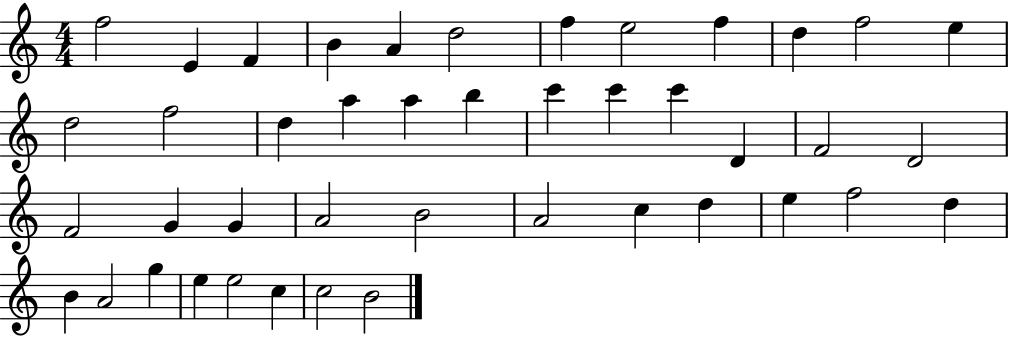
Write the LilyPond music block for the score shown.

{
  \clef treble
  \numericTimeSignature
  \time 4/4
  \key c \major
  f''2 e'4 f'4 | b'4 a'4 d''2 | f''4 e''2 f''4 | d''4 f''2 e''4 | \break d''2 f''2 | d''4 a''4 a''4 b''4 | c'''4 c'''4 c'''4 d'4 | f'2 d'2 | \break f'2 g'4 g'4 | a'2 b'2 | a'2 c''4 d''4 | e''4 f''2 d''4 | \break b'4 a'2 g''4 | e''4 e''2 c''4 | c''2 b'2 | \bar "|."
}